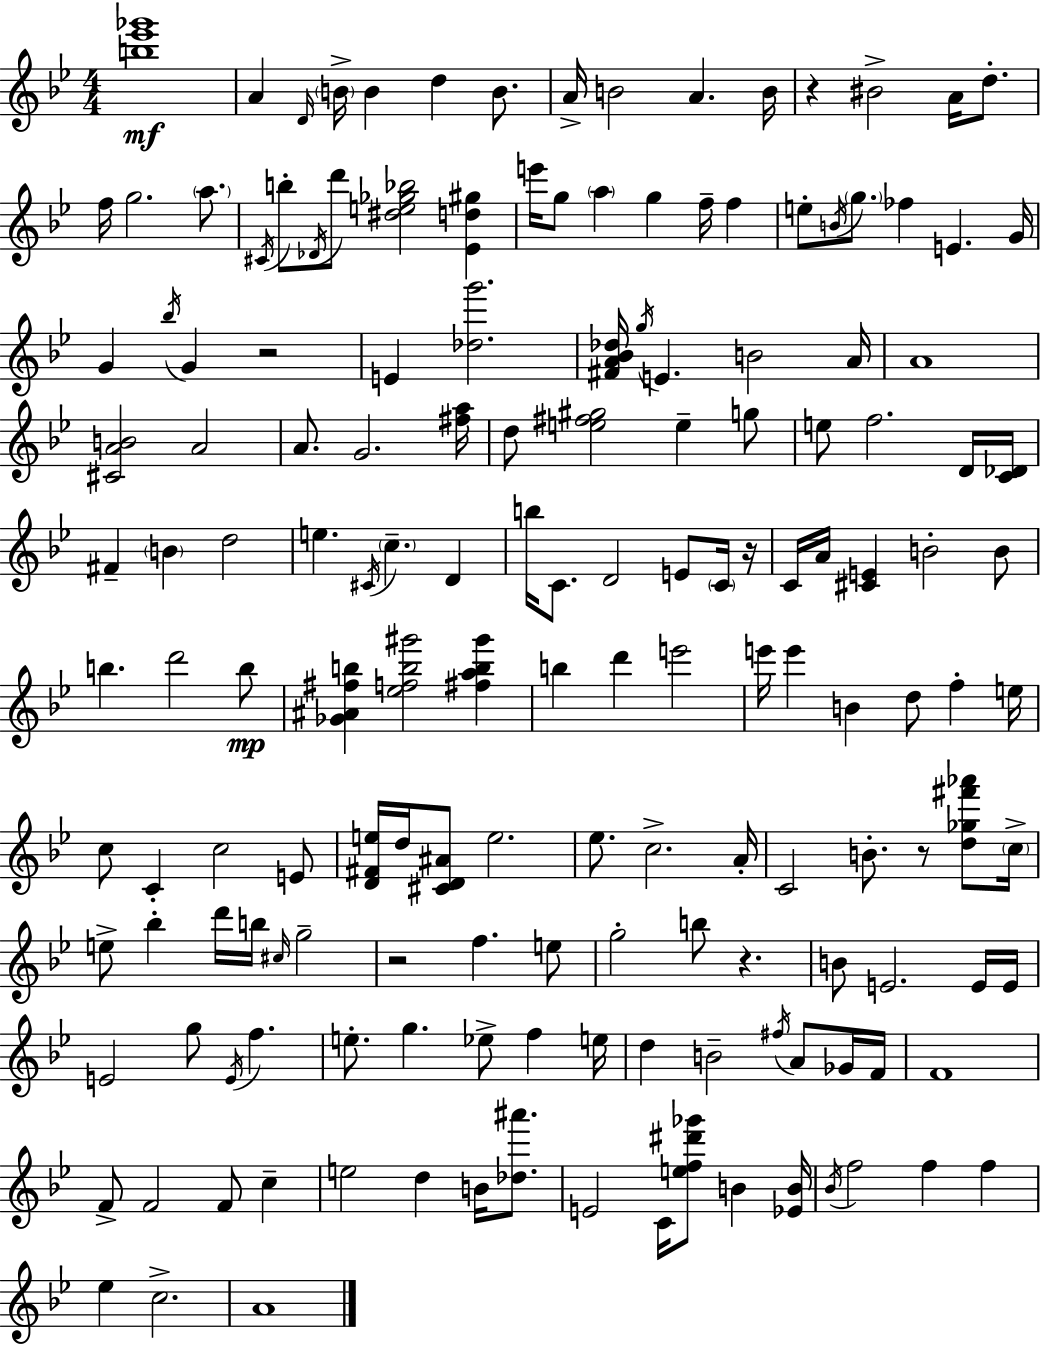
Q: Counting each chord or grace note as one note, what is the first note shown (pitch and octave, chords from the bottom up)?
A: [B5,Eb6,Gb6]